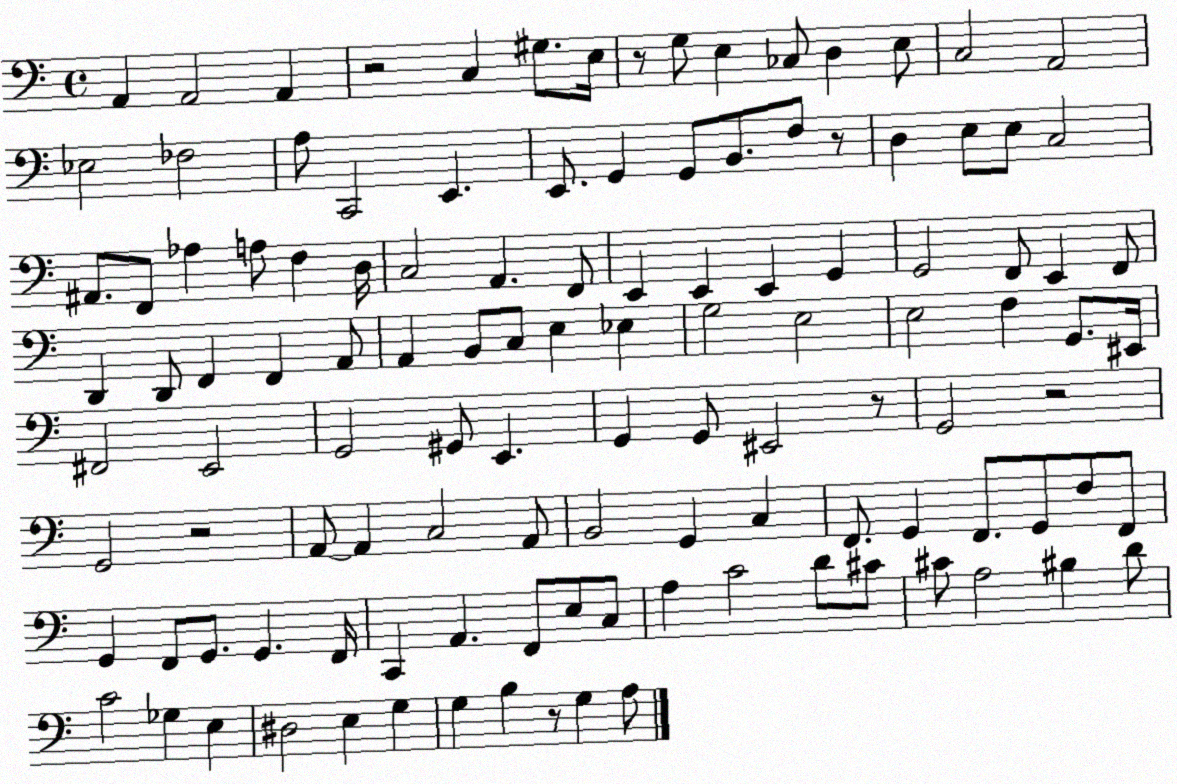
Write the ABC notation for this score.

X:1
T:
M:C
L:1/8
K:C clef=bass
A,,2 A,,4 A,,2 | z4 C,2 ^G,3/2 E,/2 | z G, E,2 _C, D,2 E, | C,4 A,,4 |
_E,4 _F,4 | A, C,,4 E,,3 | E,,3/2 G,,2 G,, B,,3/2 F, z | D,2 E, E, C,4 |
^A,,3/2 F,, _A,2 =A, F,2 D,/2 | C,4 A,,3 F,, | E,,2 E,,2 E,,2 G,,2 | G,,4 F,, E,,2 F,, |
D,,2 D,, F,,2 F,,2 A,, | A,,2 B,, C, E,2 _E,2 | G,4 E,4 | E,4 F,2 G,,3/2 ^E,,/2 |
^F,,4 E,,4 | G,,4 ^G,, E,,3 | G,,2 G,, ^E,,4 z | G,,4 z4 |
G,,4 z4 | A,,- A,,2 C,4 A,, | B,,4 G,,2 C,2 | F,,3/2 G,,2 F,,3/2 G,, F, F,, |
G,,2 F,, G,,3/2 G,,3 F,,/2 | C,,2 A,,3 F,, E, C, | A,2 C4 D ^C | ^C A,4 ^B,2 D |
C4 _G,2 E,2 | ^D,4 E,2 G,2 | G,2 B,2 z G,2 A, |]